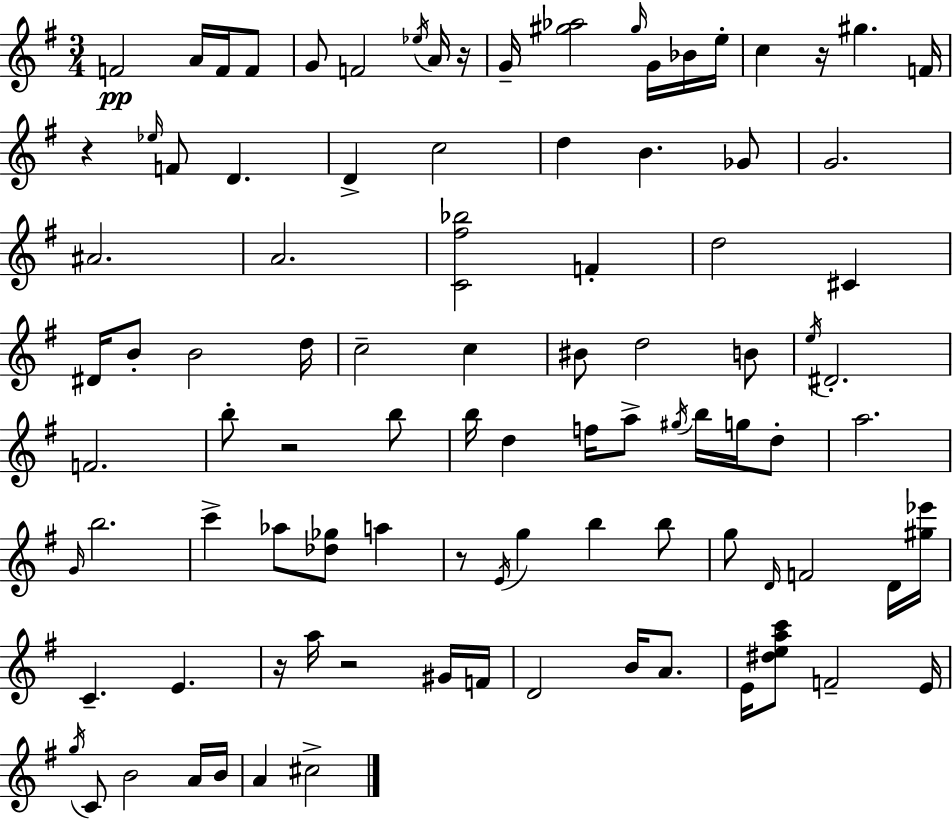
X:1
T:
M:3/4
L:1/8
K:G
!pp!=F4 A/2 =F/2 =F | G =F4 {/_e/2} A/2 z/2 | !tenuto!G/2 [^g_a]4 {^g/2} =G/2 _B/2 .e/2 | c2 z/2 ^g3 =F/2 |
z2 {_e/2} =F D3 | !accent!D2 c4 | d2 B3 _G | G6 |
^A6 | A6 | [Cf_b]4 .=F2 | d4 ^C2 |
^D/2 .B B4 =d/2 | !tenuto!c4 c2 | ^B d4 =B | {/e/2} .^D6 |
=F6 | .b z4 b | b/2 d2 =f/2 !accent!a {/^g/2} b/2 =g/2 .d | a6 |
{G/2} b6 | !accent!c'2 _a [_d_g] =a2 | z {/E/2} g2 b2 b | g {D/2} =F4 D/2 [^g_e']/2 |
!tenuto!C3 E3 | z/2 a/2 z4 ^G/2 =F/2 | D4 B/2 A3/2 | E/2 [^deac'] !tenuto!=F4 E/2 |
{/g/2} C B4 A/2 B/2 | A2 !accent!^c4 |]